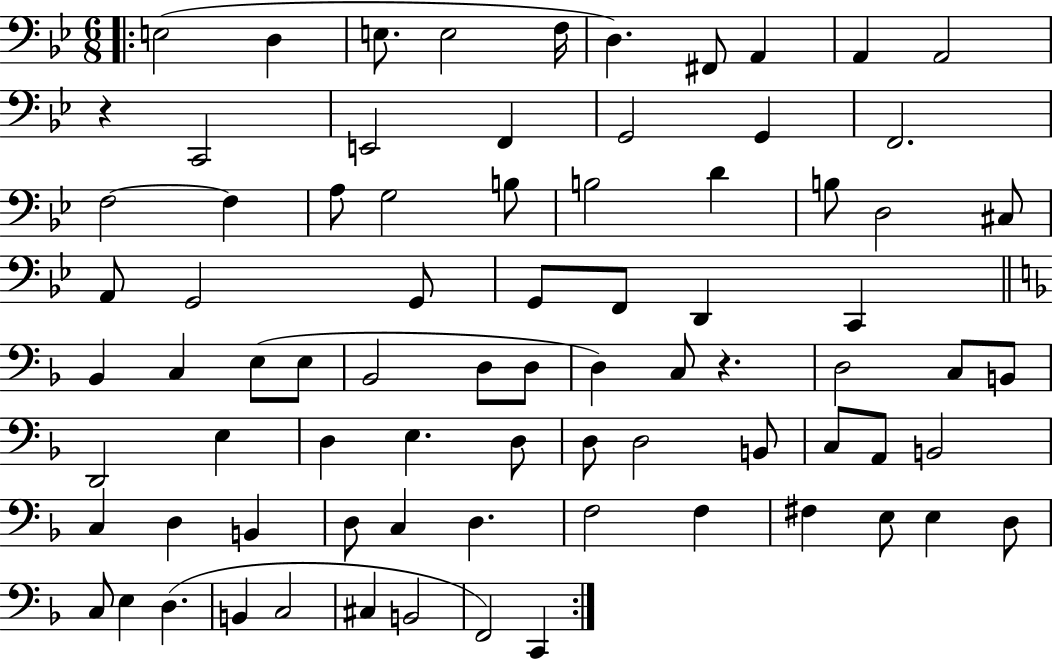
X:1
T:
M:6/8
L:1/8
K:Bb clef=bass
|: (=E,4 D,2 | =E,3/2 =E,4 F,/2 | D,3) ^F,, A,,2 | A,,2 A,,4 |
z2 C,,4 | =E,,4 F,,2 | G,,4 G,,2 | F,,6 |
F,4- F,2 | A, G,4 =B, | =B,4 D2 | =B, D,4 ^C, |
A,, G,,4 G,, | G,, F,, D,,2 C,,2 ||
K:F clef=bass
B,,2 C,2 (E, E, | B,,4 D, D, | D,2) C, z3 | D,4 C, =B,, |
D,,4 E,2 | D,2 E,3 D, | D, D,4 =B,, | C, A,, =B,,4 |
C,2 D,2 =B,,2 | D, C,2 D,3 | F,4 F,2 | ^F,2 E, E,2 D, |
C, E,2 (D,3 | =B,,2 C,4 | ^C,2 =B,,4 | F,,4) C,,2 :|